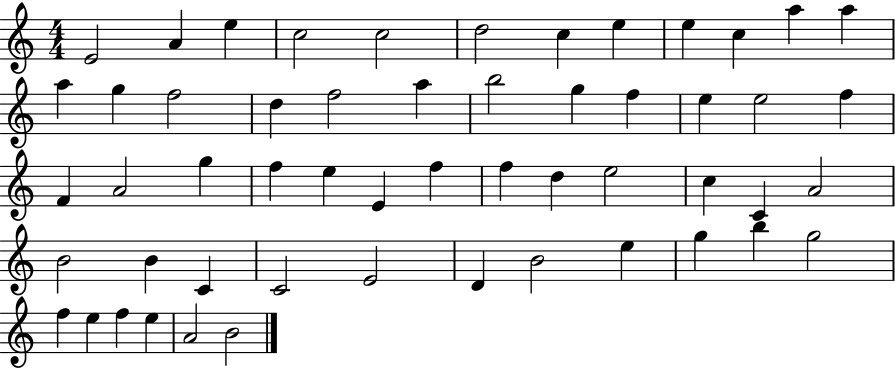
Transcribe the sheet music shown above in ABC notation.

X:1
T:
M:4/4
L:1/8
K:C
E4 A2 e2 | c4 c4 | d4 c2 e2 | e2 c2 a2 a2 |
a2 g2 f4 | d2 f4 a2 | b4 g2 f2 | e2 e4 f2 |
F2 A4 g2 | f2 e2 E2 f2 | f2 d2 e4 | c2 C2 A4 |
B4 B2 C2 | C4 E4 | D2 B4 e2 | g2 b2 g4 |
f2 e2 f2 e2 | A4 B4 |]